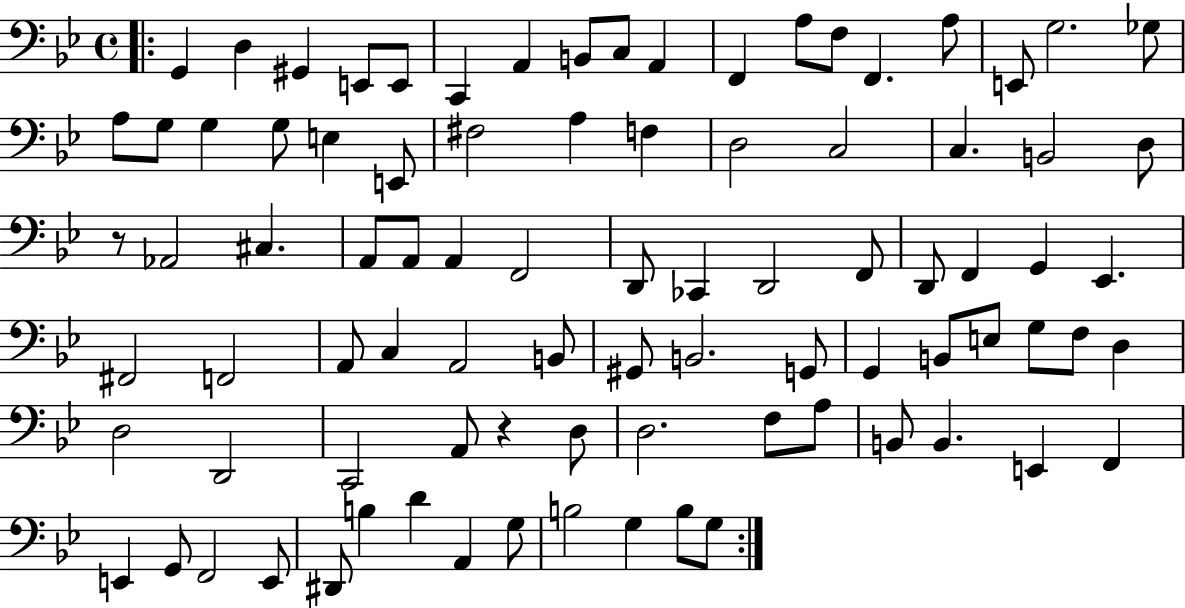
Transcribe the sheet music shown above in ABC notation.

X:1
T:
M:C
L:1/8
K:Bb clef=bass
|: G,,2 D,2 ^G,,2 =E,, =E,, | C,,2 A,,2 =B,, C, A,,2 | F,,2 A, F, F,,3 A, | =E,, G,6 _G, |
A, G, G,2 G, =E,2 =E,, | ^F,4 A,2 =F,2 | D,4 C,4 | C,3 =B,,4 D, |
z _A,,4 ^C,3 | A,, A,, A,,2 F,,4 | D,, _C,,2 D,,4 F,, | D,, F,,2 G,,2 E,,3 |
^F,,4 =F,,4 | A,, C,2 A,,4 =B,, | ^G,, =B,,6 =G,, | G,,2 =B,, =E, G, F, D,2 |
D,4 D,,4 | C,,4 A,, z2 D, | D,6 F, A, | =B,, =B,,3 =E,,2 F,,2 |
=E,,2 G,, F,,4 =E,, | ^D,, =B,2 =D2 A,,2 G, | =B,4 G,2 =B, G, :|